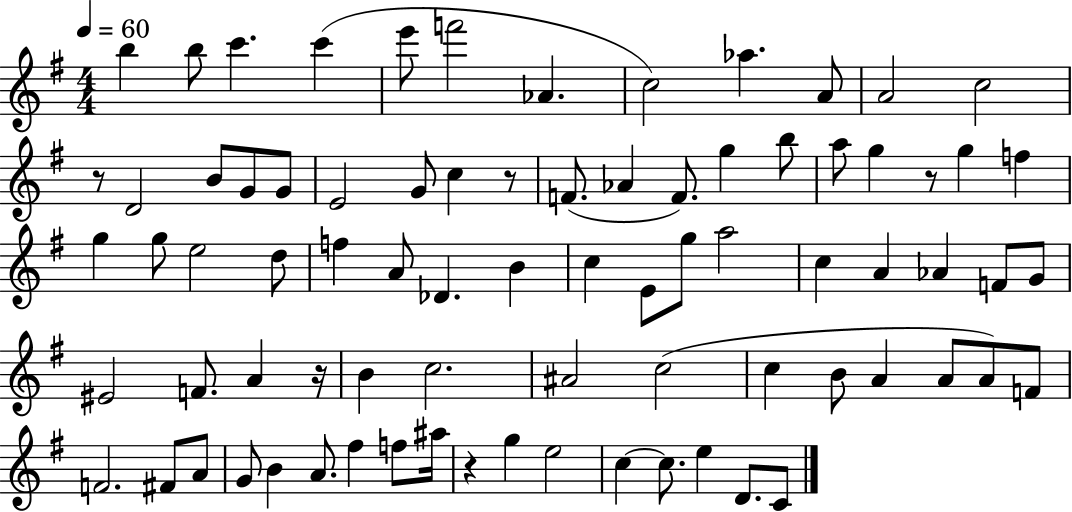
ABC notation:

X:1
T:
M:4/4
L:1/8
Q:1/4=60
K:G
b2 b c'3 (c'2 | e' =f'4 _A3 | c4) _a3 =A | A4 c4 |
z D4 B G G | E4 G c2 z | (=F3/2 _A2 =F3/2) g2 b | a g2 z g2 =f2 |
g2 g e4 d | =f2 A _D3 B2 | c2 E g a4 | c2 A2 _A2 =F G |
^E4 =F3/2 A2 z/2 | B2 c6 | ^A4 (c4 | c2 B A2 A A) =F |
=F6 ^F A | G B2 A3/2 f2 =f ^a/2 | z2 g2 e4 | c2- c3/2 e2 D3/2 C |]